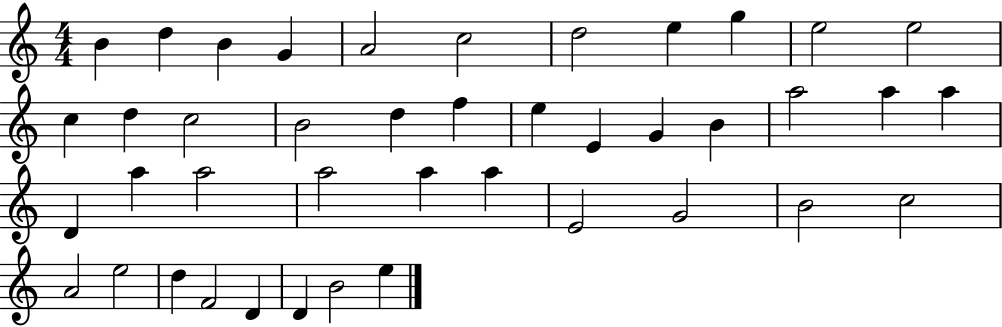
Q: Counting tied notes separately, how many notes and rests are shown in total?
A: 42